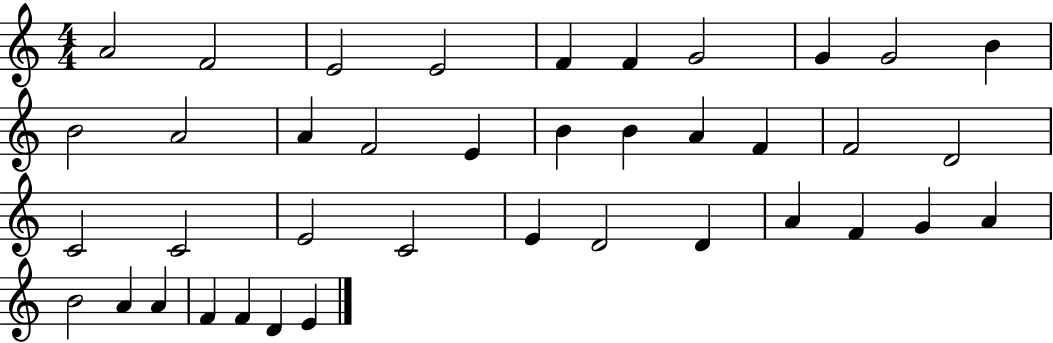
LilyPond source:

{
  \clef treble
  \numericTimeSignature
  \time 4/4
  \key c \major
  a'2 f'2 | e'2 e'2 | f'4 f'4 g'2 | g'4 g'2 b'4 | \break b'2 a'2 | a'4 f'2 e'4 | b'4 b'4 a'4 f'4 | f'2 d'2 | \break c'2 c'2 | e'2 c'2 | e'4 d'2 d'4 | a'4 f'4 g'4 a'4 | \break b'2 a'4 a'4 | f'4 f'4 d'4 e'4 | \bar "|."
}